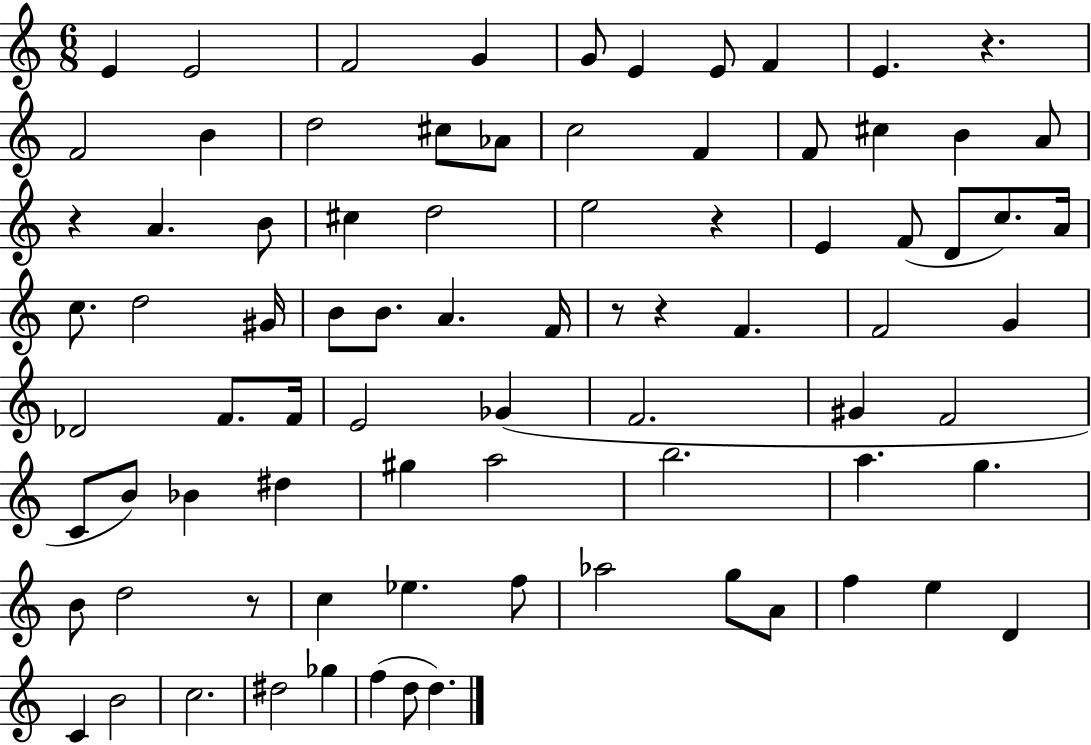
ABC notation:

X:1
T:
M:6/8
L:1/8
K:C
E2 E4 | F4 G2 | G E2 E F2 | E3 z3 |
F4 B2 | d4 ^c _A | c4 F2 | F ^c2 B2 A |
z2 A3 B | ^c2 d4 | e4 z2 | E2 (F D c3/2) A/2 |
c3/2 d4 ^G/2 | B B3/2 A3 F/2 | z z2 F3 | F4 G2 |
_D4 F3/2 F/2 | E4 (_G2 | F6 | ^G2 F4 |
C B) _B2 ^d2 | ^g2 a4 | b6 | a3 g3 |
B d4 z | c2 _e3 f | _a4 g =A | f2 e2 D2 |
C2 B4 | c6 | ^d4 _g2 | (f2 d d3) |]